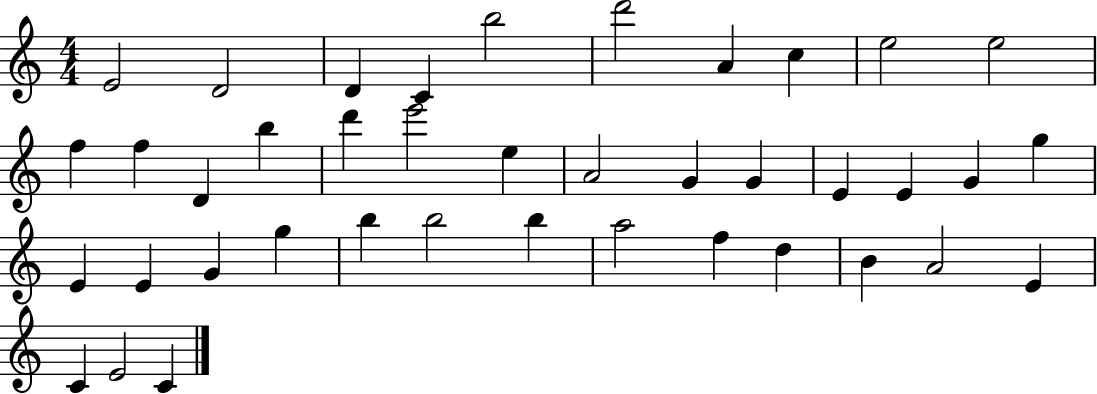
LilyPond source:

{
  \clef treble
  \numericTimeSignature
  \time 4/4
  \key c \major
  e'2 d'2 | d'4 c'4 b''2 | d'''2 a'4 c''4 | e''2 e''2 | \break f''4 f''4 d'4 b''4 | d'''4 e'''2 e''4 | a'2 g'4 g'4 | e'4 e'4 g'4 g''4 | \break e'4 e'4 g'4 g''4 | b''4 b''2 b''4 | a''2 f''4 d''4 | b'4 a'2 e'4 | \break c'4 e'2 c'4 | \bar "|."
}